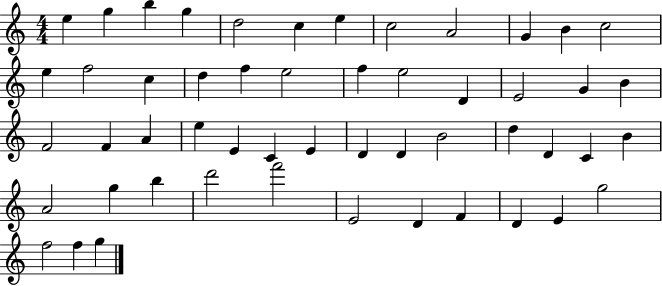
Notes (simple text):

E5/q G5/q B5/q G5/q D5/h C5/q E5/q C5/h A4/h G4/q B4/q C5/h E5/q F5/h C5/q D5/q F5/q E5/h F5/q E5/h D4/q E4/h G4/q B4/q F4/h F4/q A4/q E5/q E4/q C4/q E4/q D4/q D4/q B4/h D5/q D4/q C4/q B4/q A4/h G5/q B5/q D6/h F6/h E4/h D4/q F4/q D4/q E4/q G5/h F5/h F5/q G5/q